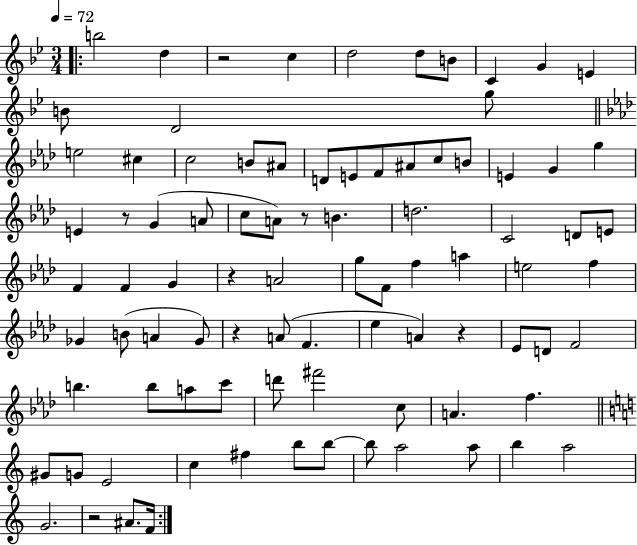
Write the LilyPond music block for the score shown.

{
  \clef treble
  \numericTimeSignature
  \time 3/4
  \key bes \major
  \tempo 4 = 72
  \repeat volta 2 { \bar ".|:" b''2 d''4 | r2 c''4 | d''2 d''8 b'8 | c'4 g'4 e'4 | \break b'8 d'2 g''8 | \bar "||" \break \key aes \major e''2 cis''4 | c''2 b'8 ais'8 | d'8 e'8 f'8 ais'8 c''8 b'8 | e'4 g'4 g''4 | \break e'4 r8 g'4( a'8 | c''8 a'8) r8 b'4. | d''2. | c'2 d'8 e'8 | \break f'4 f'4 g'4 | r4 a'2 | g''8 f'8 f''4 a''4 | e''2 f''4 | \break ges'4 b'8( a'4 ges'8) | r4 a'8( f'4. | ees''4 a'4) r4 | ees'8 d'8 f'2 | \break b''4. b''8 a''8 c'''8 | d'''8 fis'''2 c''8 | a'4. f''4. | \bar "||" \break \key c \major gis'8 g'8 e'2 | c''4 fis''4 b''8 b''8~ | b''8 a''2 a''8 | b''4 a''2 | \break g'2. | r2 ais'8. f'16 | }
}